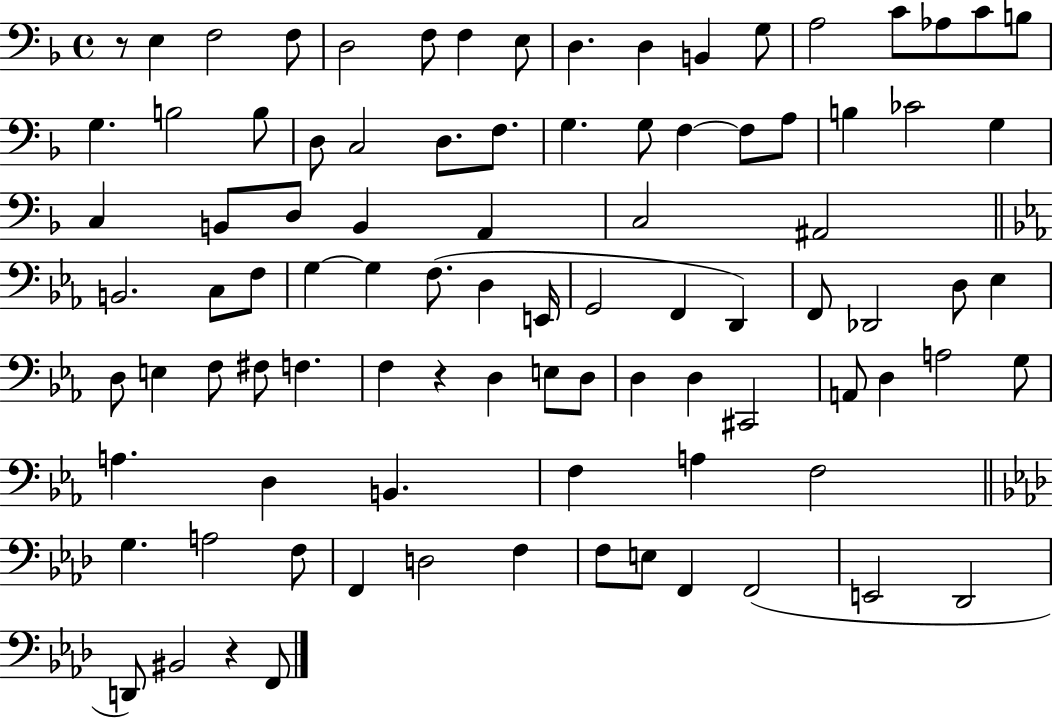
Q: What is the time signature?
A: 4/4